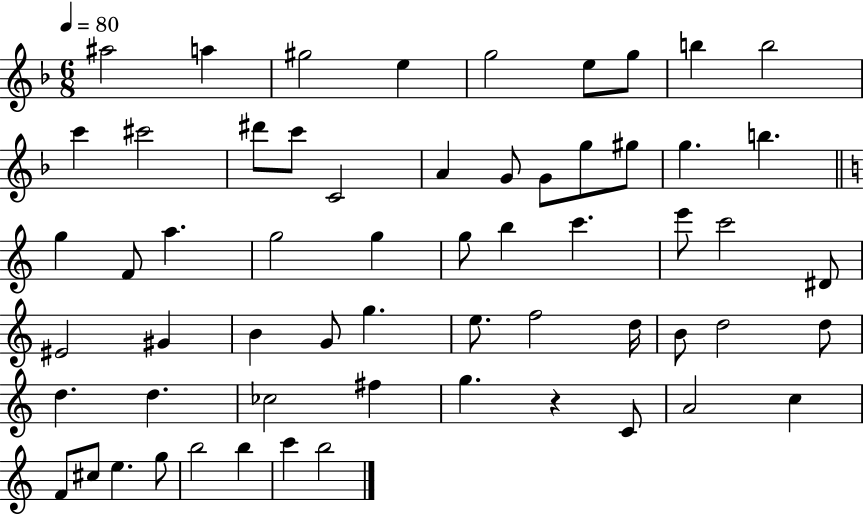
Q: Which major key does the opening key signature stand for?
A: F major